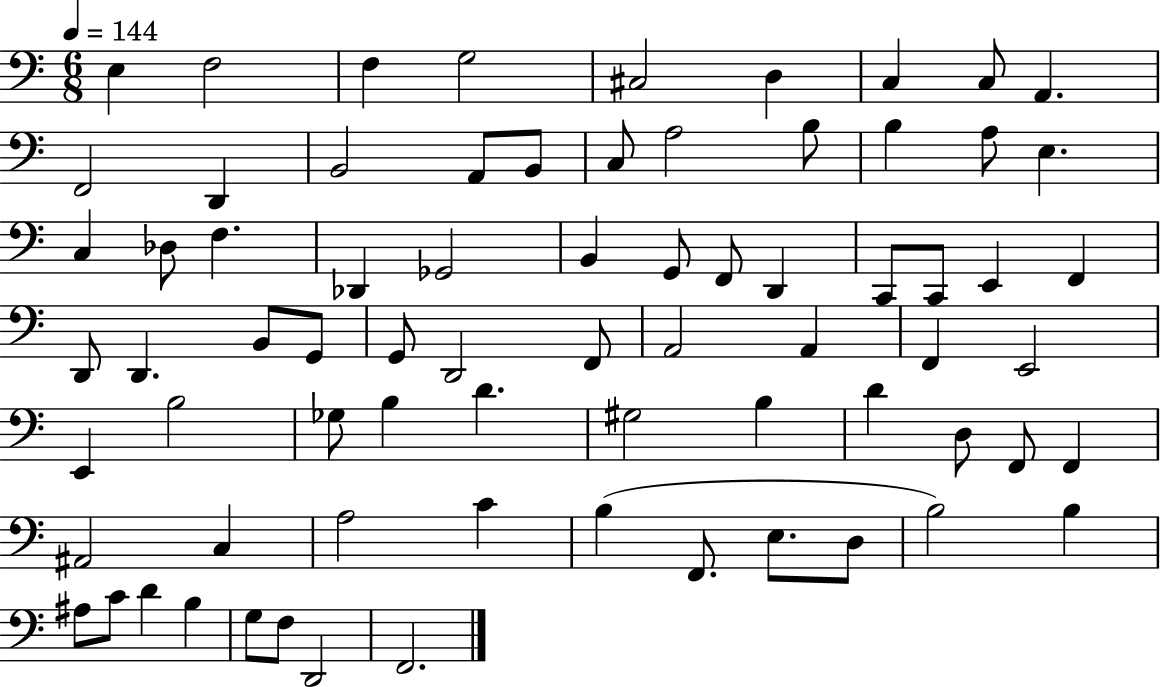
{
  \clef bass
  \numericTimeSignature
  \time 6/8
  \key c \major
  \tempo 4 = 144
  e4 f2 | f4 g2 | cis2 d4 | c4 c8 a,4. | \break f,2 d,4 | b,2 a,8 b,8 | c8 a2 b8 | b4 a8 e4. | \break c4 des8 f4. | des,4 ges,2 | b,4 g,8 f,8 d,4 | c,8 c,8 e,4 f,4 | \break d,8 d,4. b,8 g,8 | g,8 d,2 f,8 | a,2 a,4 | f,4 e,2 | \break e,4 b2 | ges8 b4 d'4. | gis2 b4 | d'4 d8 f,8 f,4 | \break ais,2 c4 | a2 c'4 | b4( f,8. e8. d8 | b2) b4 | \break ais8 c'8 d'4 b4 | g8 f8 d,2 | f,2. | \bar "|."
}